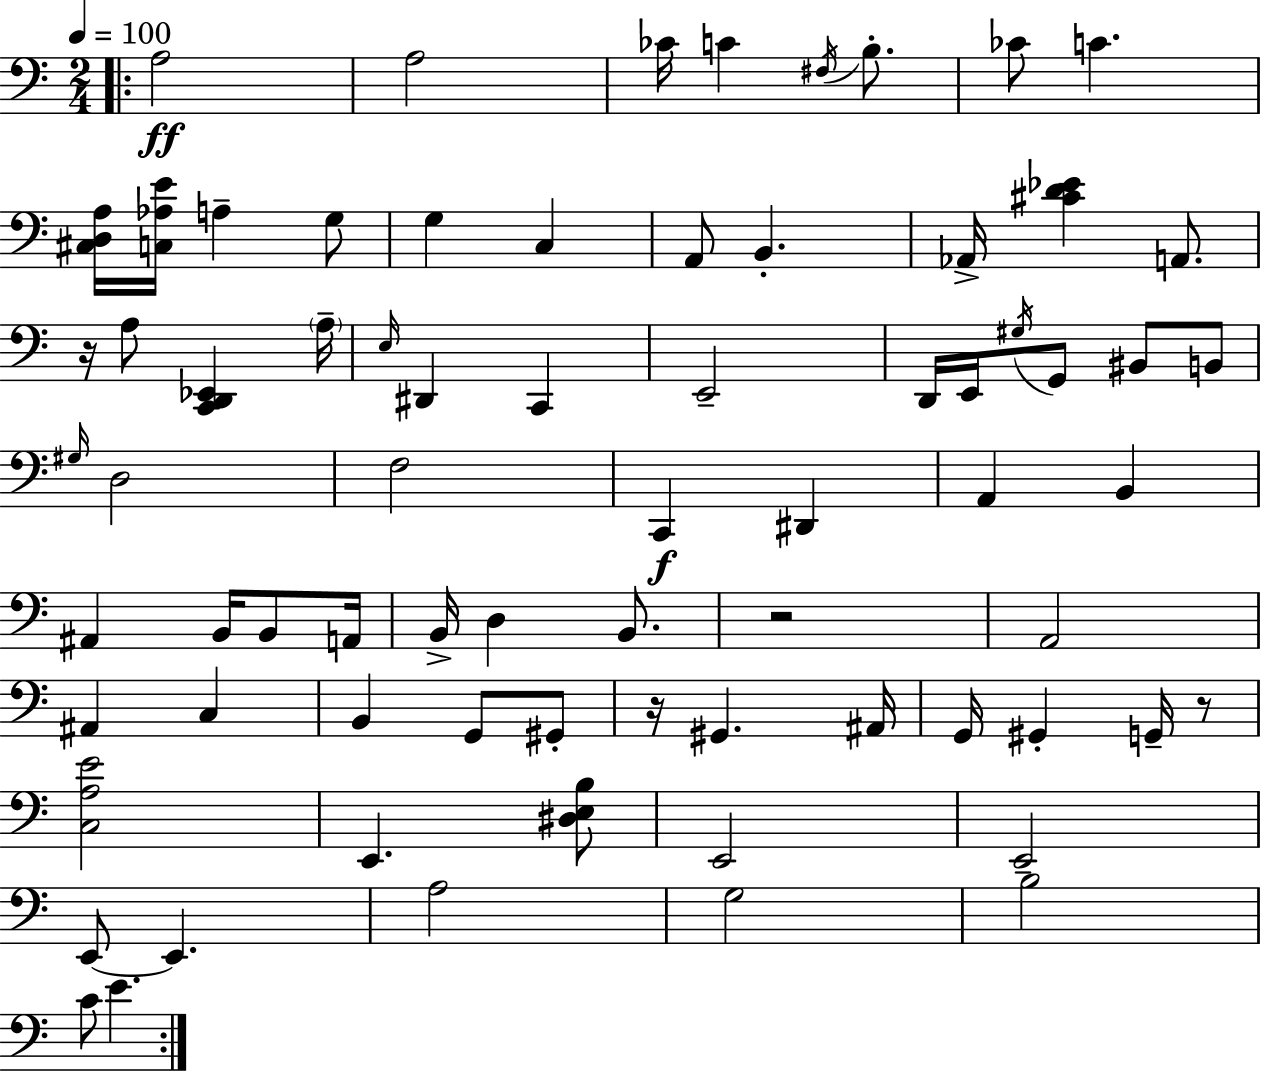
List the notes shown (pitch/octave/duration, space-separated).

A3/h A3/h Cb4/s C4/q {F#3/s} B3/e. Cb4/e C4/q. [C#3,D3,A3]/s [C3,Ab3,E4]/s A3/q G3/e G3/q C3/q A2/e B2/q. Ab2/s [C#4,D4,Eb4]/q A2/e. R/s A3/e [C2,D2,Eb2]/q A3/s {E3/s} D#2/q C2/q E2/h D2/s E2/s {G#3/s} G2/e B#2/e B2/e {G#3/s} D3/h F3/h C2/q D#2/q A2/q B2/q A#2/q B2/s B2/e A2/s B2/s D3/q B2/e. R/h A2/h A#2/q C3/q B2/q G2/e G#2/e R/s G#2/q. A#2/s G2/s G#2/q G2/s R/e [C3,A3,E4]/h E2/q. [D#3,E3,B3]/e E2/h E2/h E2/e E2/q. A3/h G3/h B3/h C4/e E4/q.